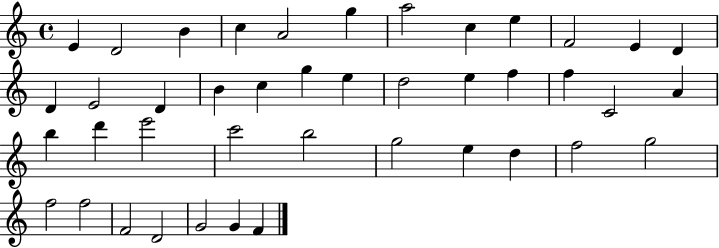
E4/q D4/h B4/q C5/q A4/h G5/q A5/h C5/q E5/q F4/h E4/q D4/q D4/q E4/h D4/q B4/q C5/q G5/q E5/q D5/h E5/q F5/q F5/q C4/h A4/q B5/q D6/q E6/h C6/h B5/h G5/h E5/q D5/q F5/h G5/h F5/h F5/h F4/h D4/h G4/h G4/q F4/q